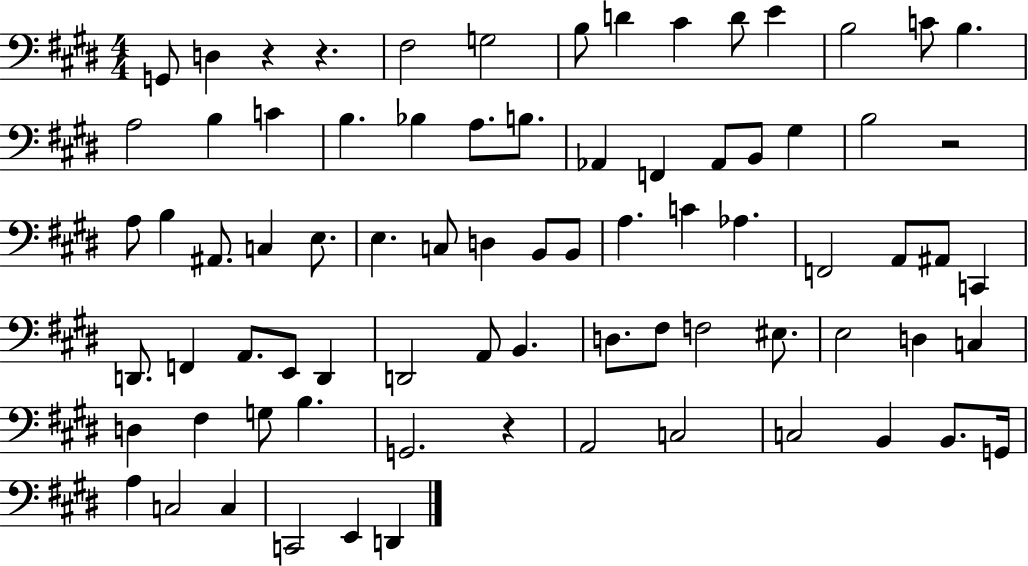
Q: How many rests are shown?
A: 4